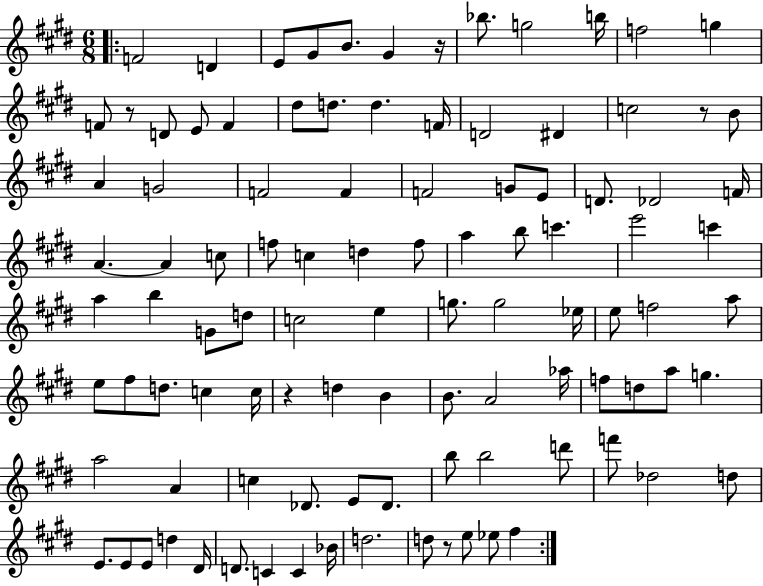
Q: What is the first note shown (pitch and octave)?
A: F4